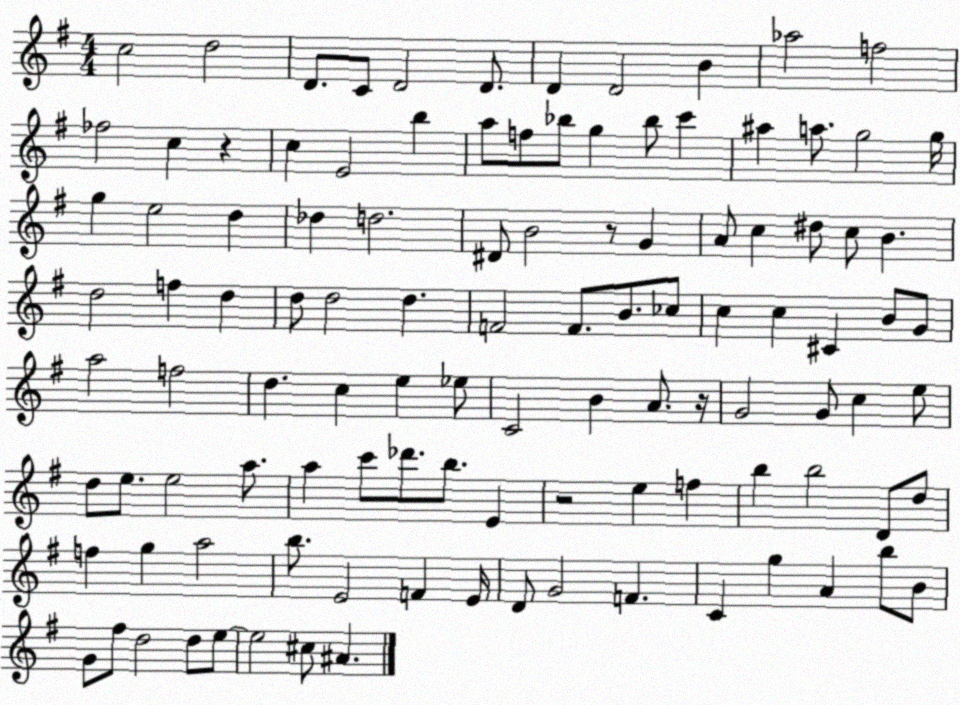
X:1
T:
M:4/4
L:1/8
K:G
c4 d4 | D3/2 C D4 D3/2 | D2 D4 B2 | _a4 =f4 |
_f4 c2 z2 | c2 E4 b2 | a =f _b g2 _b c'2 | ^a2 =a3/2 g4 g/2 |
g2 e4 d2 | _d2 =d6 | ^D B4 z G2 | A c2 ^d c B3 |
d4 =f2 d2 | d d4 d3 | =F4 =F3/2 B3/2 _c | c2 c2 ^C2 B G |
a4 =f4 | d3 c2 e2 _e | C4 B2 A3/2 z/2 | G4 G c2 e |
d e3/2 e4 a3/2 | a2 c' _d'3/2 b3/2 E2 | z4 e2 =f2 | b2 b4 D d |
=f2 g2 a4 | b3/2 E4 =F2 E/2 | D G4 =F3 | C2 g2 A2 b B |
G f d4 d e- | e4 ^c ^A3 |]